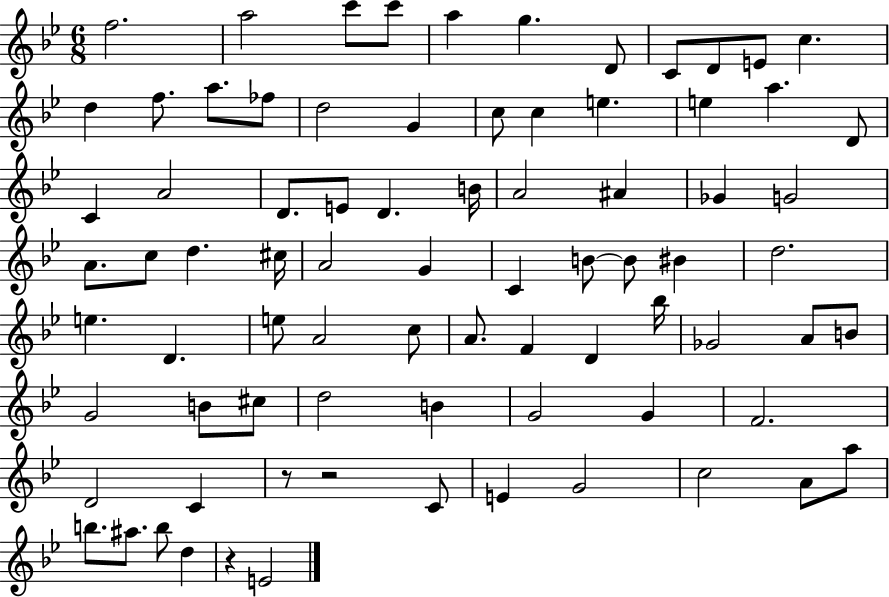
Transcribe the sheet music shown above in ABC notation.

X:1
T:
M:6/8
L:1/8
K:Bb
f6 | a4 c' c' | a2 g3 D | C D =E c3 |
d2 f3/2 a3/2 _f | d4 G2 | c c2 =e3 | =e2 a3 D |
C2 A4 | D3/2 =E D3 =B/2 | A4 ^A2 | _G2 =G4 |
A3/2 c d3 ^c/2 | A4 G2 | C2 =B- =B ^B2 | d6 |
=e3 D3 | =e A4 c | A3/2 F2 D2 b/2 | _G4 A =B |
G4 =B ^c | d4 =B2 | G4 G2 | F6 |
D4 C2 | z z4 C | =E2 G4 | c4 A a |
=b3/2 ^a3/2 =b d2 | z2 =E4 |]